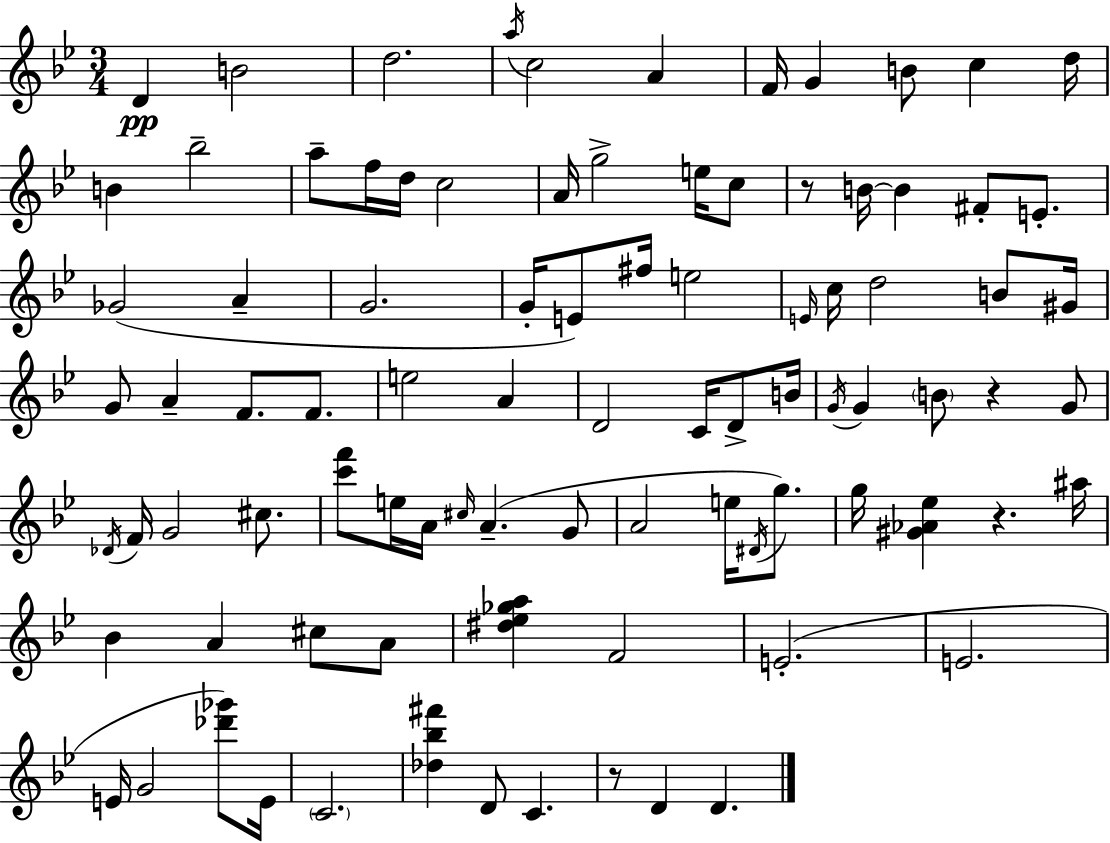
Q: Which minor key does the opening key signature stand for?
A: G minor